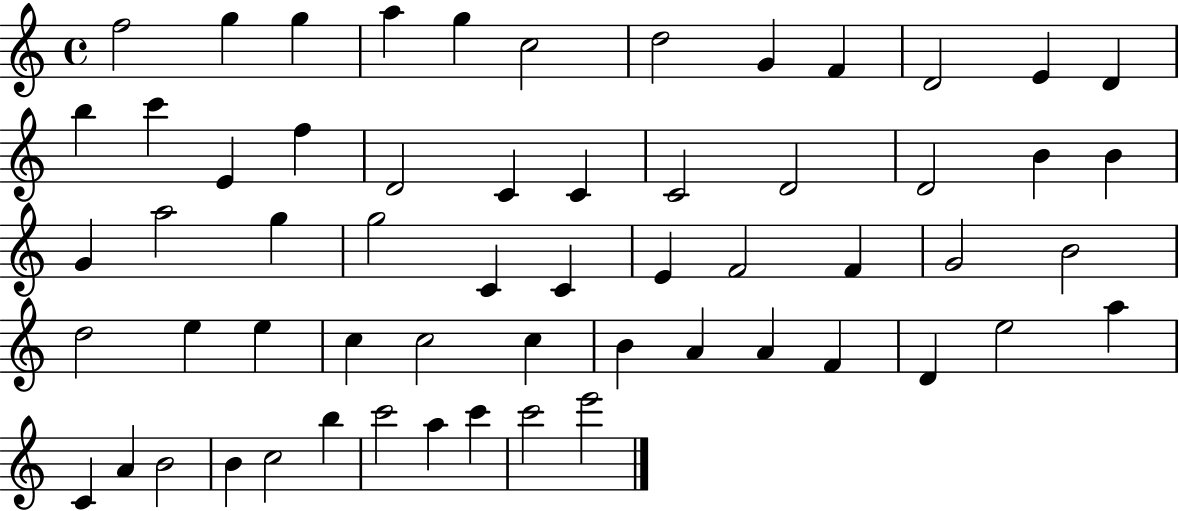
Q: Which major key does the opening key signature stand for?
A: C major